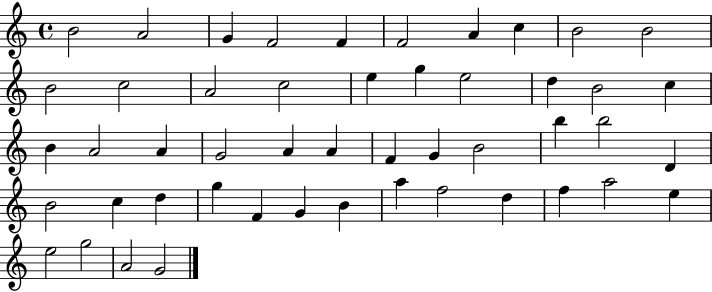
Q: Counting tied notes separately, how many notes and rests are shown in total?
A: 49